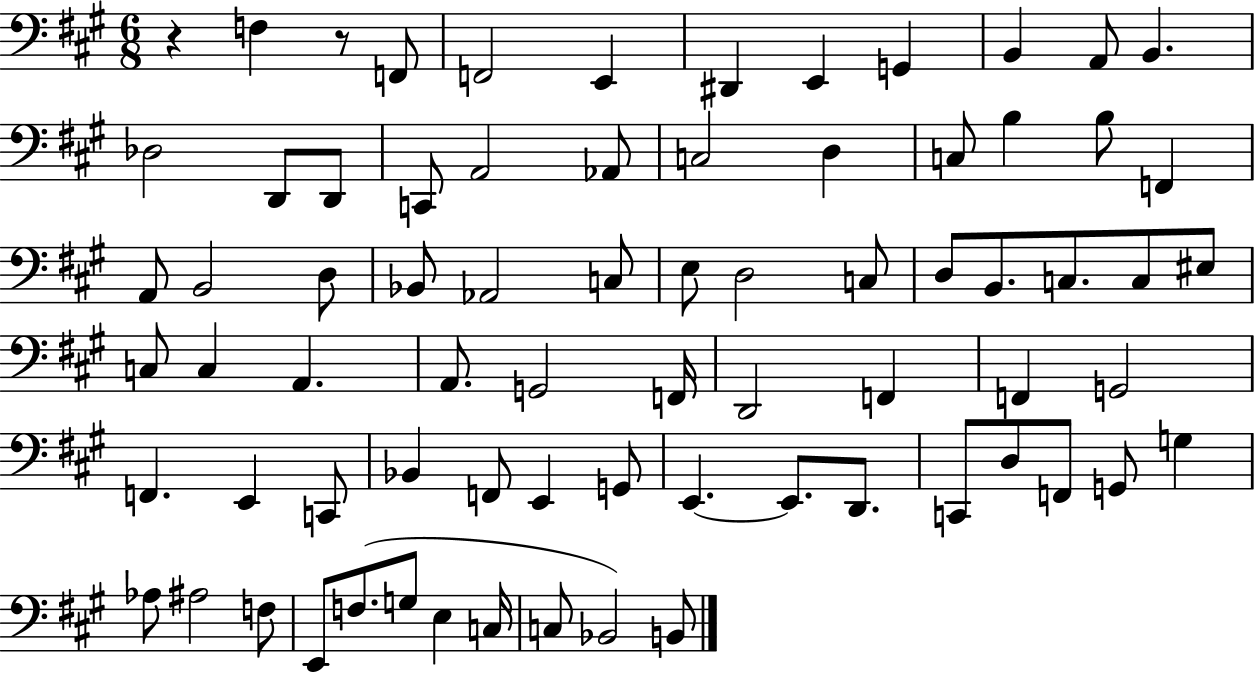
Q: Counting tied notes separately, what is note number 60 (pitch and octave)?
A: G2